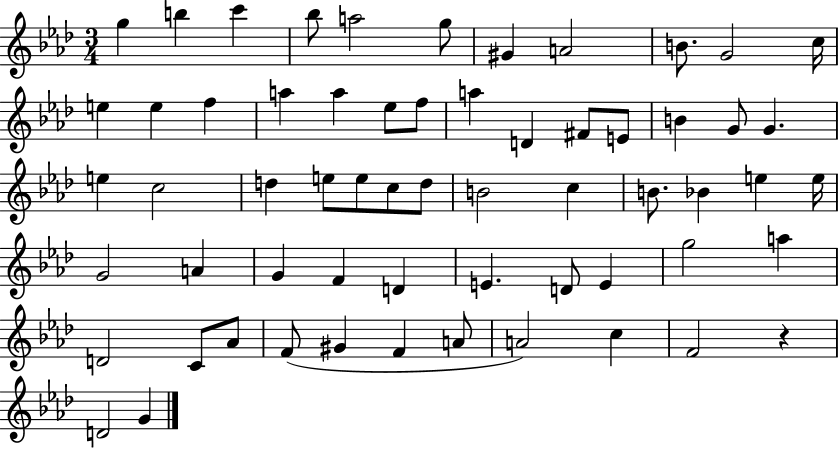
X:1
T:
M:3/4
L:1/8
K:Ab
g2 =b2 c'2 | b =a4 g | ^G2 =A4 | =B3/2 G4 c/2 |
=e2 =e2 f2 | =a2 =a2 e f | =a2 =D2 ^F =E | =B2 G G3 |
=e2 c4 | =d2 =e =e c =d | =B4 c2 | =B3/2 _B2 =e2 =e/2 |
G4 =A2 | G2 F2 =D2 | =E3 =D =E2 | g4 =a2 |
=D4 C A | (F ^G2 F2 =A | =A4) c2 | F4 z2 |
=D4 G2 |]